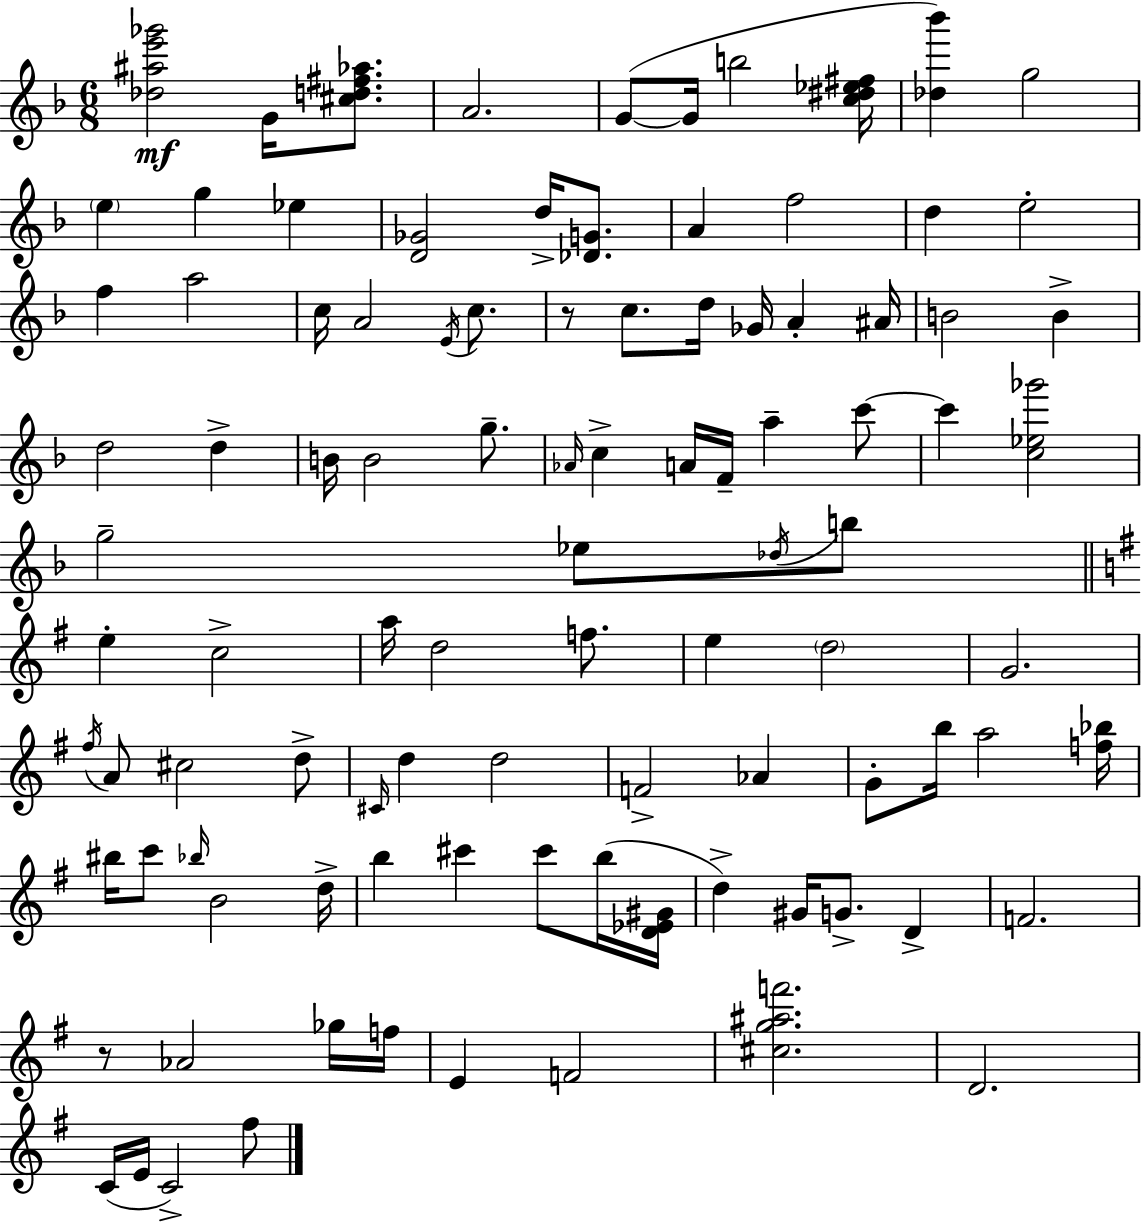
X:1
T:
M:6/8
L:1/8
K:F
!mf![_d^ae'_g']4 =G/2 [^c=d^f_a]3/2 | A6 | (G- G/2 =b4 [c^d_e^f]/2 | [_db']2) g4 |
e2 g2 _e2 | [D_G]4 !accent!d/2 [_D=G]3/2 | A2 f4 | d2 .e4 |
f2 a4 | c/2 A4 {/E/2} c3/2 | z c3/2 d/2 _G/2 .A2 ^A/2 | =B4 !accent!=B2 |
d4 !accent!d2 | =B/2 =B4 !tenuto!g3/2 | {_A/2} !accent!c2 =A/2 !tenuto!F/2 !tenuto!=a2 c'- | c'2 [c_e_g']4 |
!tenuto!g4 _e {/_d/2} =b ||
K:Em
.e2 !accent!c4 | a/2 d4 =f3/2 | e2 d4 | G6 |
{/f/2} A ^c4 !accent!d | {^C/2} d2 d4 | !accent!=F4 _A2 | .G b/2 a4 [=f_b]/2 |
^b/2 c' {_b/2} =B4 !accent!d/2 | b2 ^c'2 ^c' (b/2 [D_E^G]/2 | !accent!d2) ^G/2 !accent!=G3/2 !accent!D2 | =F6 |
z _A4 _g/2 =f/2 | E2 =F4 | [^cg^a=f']6 | D6 |
(C/2 E/2 !accent!C4) f |]